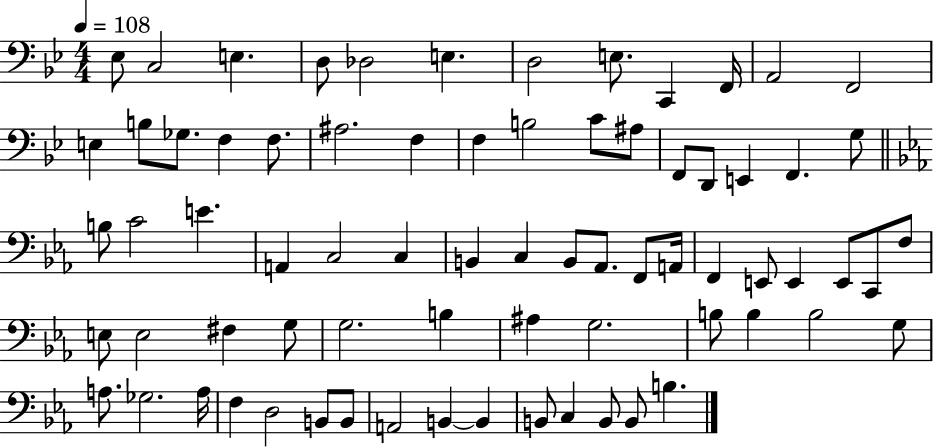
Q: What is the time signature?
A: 4/4